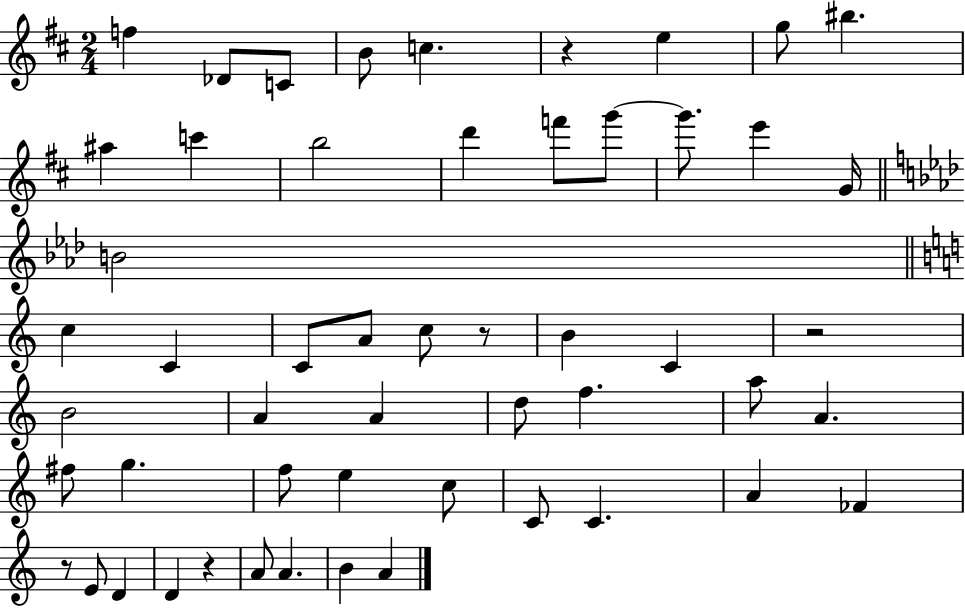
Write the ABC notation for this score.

X:1
T:
M:2/4
L:1/8
K:D
=f2 _D =C | B =c3 | z2 e2 | g ^b3 |
^a2 =c'2 | b4 | d'2 =f' g'- | g'3/2 e'2 G/2 ||
K:Ab
=B4 ||
K:C
c2 C2 | C A c z | B2 C2 | z4 |
B4 | A2 A2 | d f3 | a A3 |
^f g3 | f e2 c | C C3 | A2 _F2 |
z E D2 | D2 z2 | A A3 | B2 A2 |]